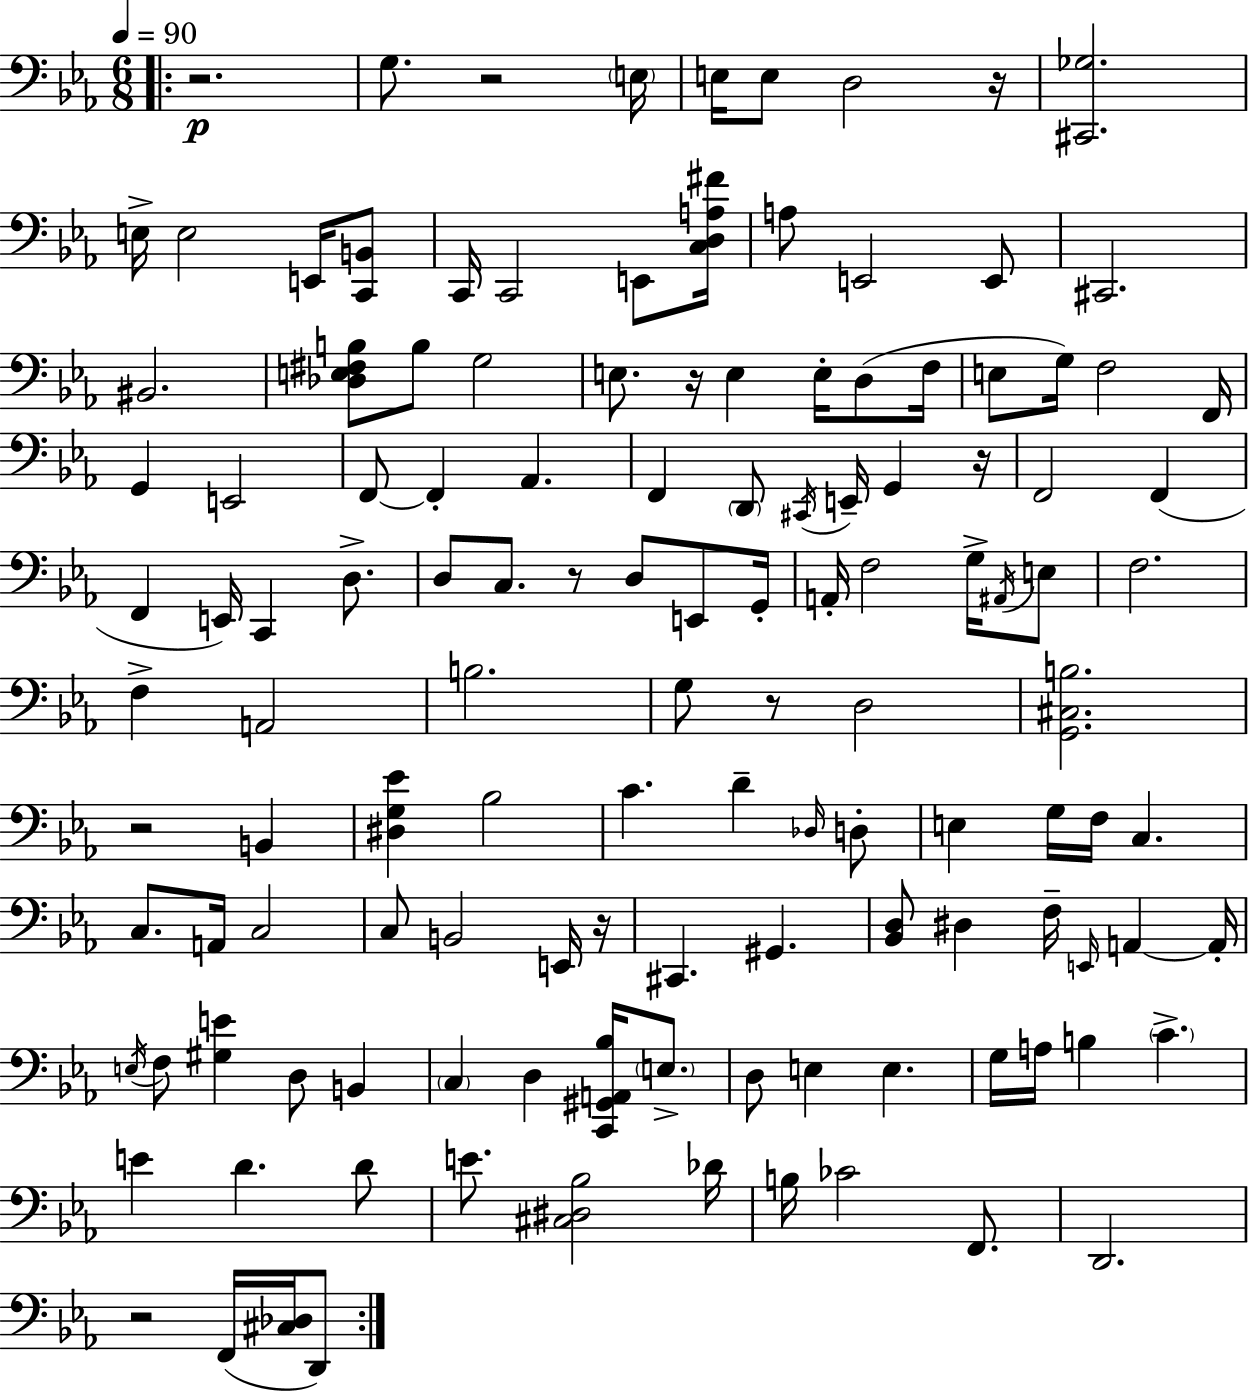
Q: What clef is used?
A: bass